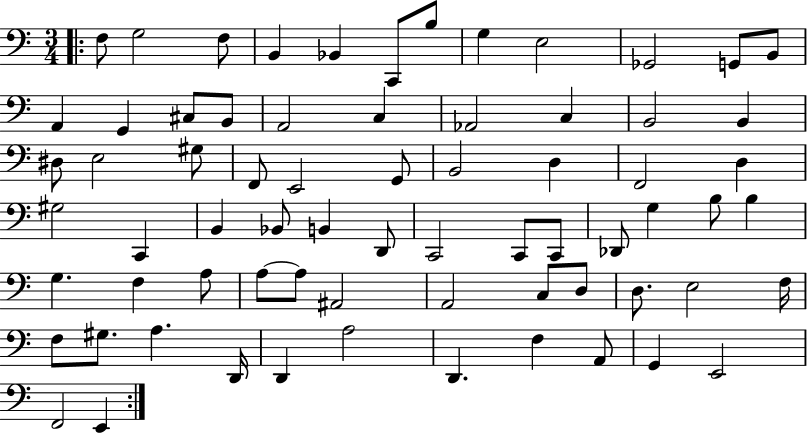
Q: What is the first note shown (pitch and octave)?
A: F3